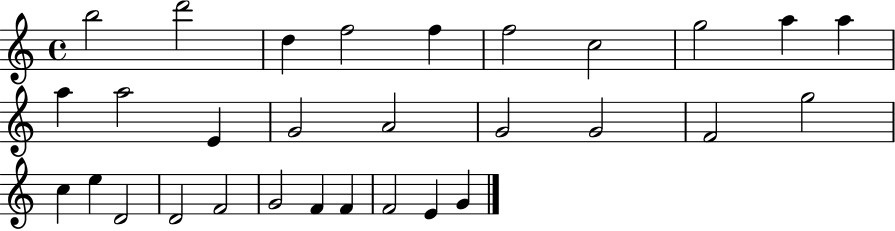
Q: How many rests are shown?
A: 0